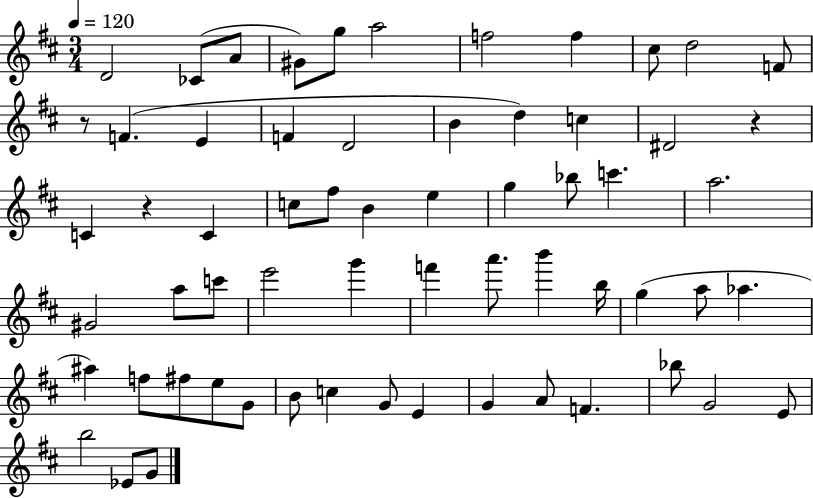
X:1
T:
M:3/4
L:1/8
Q:1/4=120
K:D
D4 (_C A | ^G) =g a4 | =f4 =f2 | c d4 =F |
z (=F3 E2 | =F2 D4 | B2 d2) =c2 | ^D4 z2 |
=C2 z2 =C2 | =c f B2 e2 | g2 _b =c'3 | a6 |
^G4 a =c' | e'4 g'2 | =f'2 a'3/2 b'2 b/2 | (g2 a _a3 |
^a2) =f ^f e G | B =c2 G E2 | G2 A =F3 | _b G4 E |
b4 _E G |]